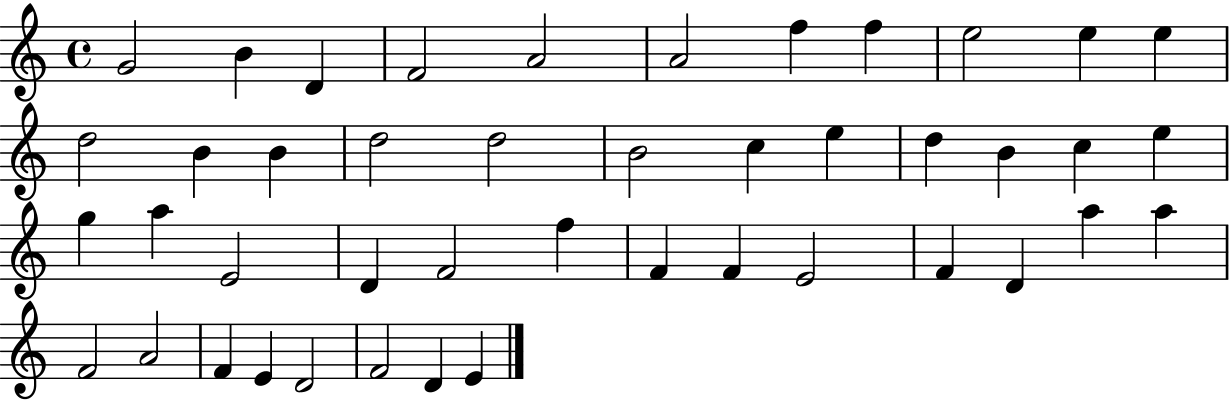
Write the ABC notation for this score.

X:1
T:
M:C
L:1/8
K:C
G4 B2 D2 | F4 A4 | A4 f2 f2 | e4 e2 e2 |
d4 B2 B2 | d4 d4 | B4 c2 e2 | d2 B2 c2 e2 |
g2 a2 E4 | D2 F4 f2 | F2 F2 E4 | F2 D2 a2 a2 |
F4 A4 | F2 E2 D4 | F4 D2 E2 |]